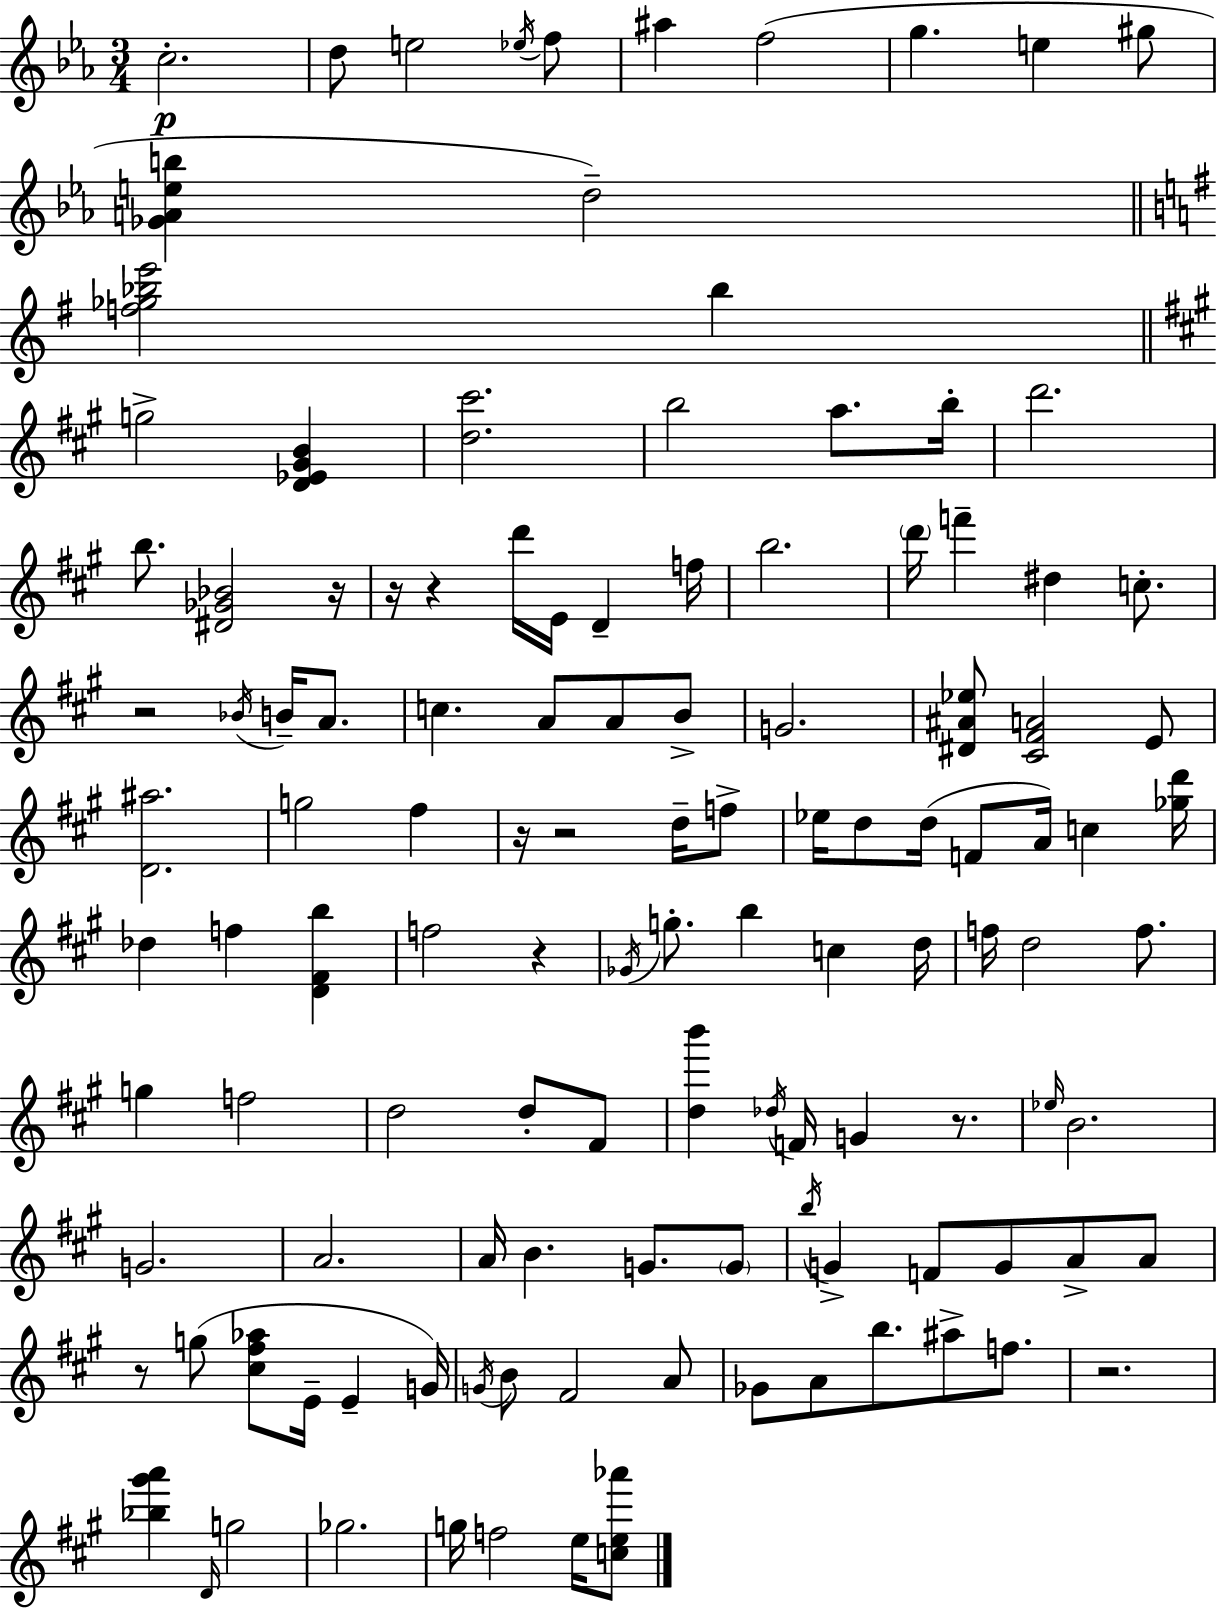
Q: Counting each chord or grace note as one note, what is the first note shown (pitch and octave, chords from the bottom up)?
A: C5